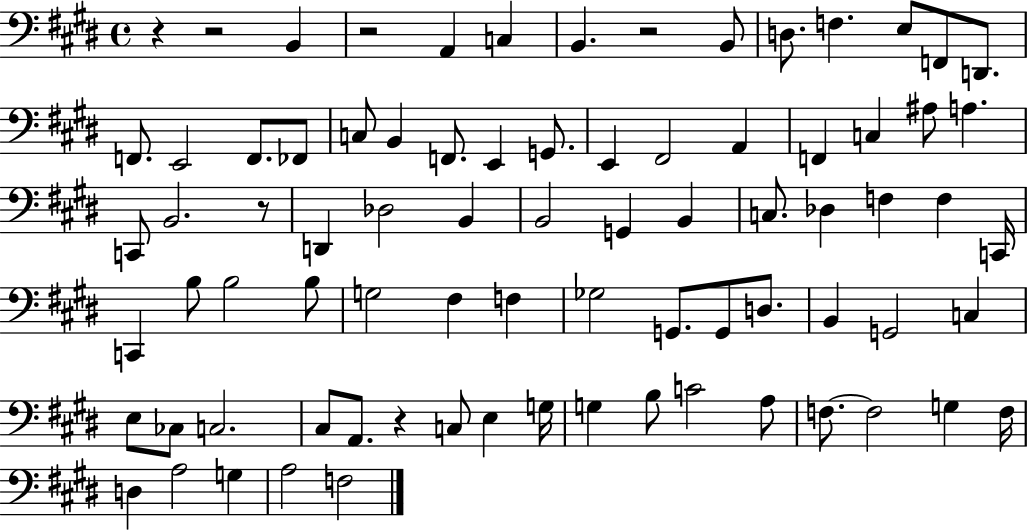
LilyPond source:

{
  \clef bass
  \time 4/4
  \defaultTimeSignature
  \key e \major
  r4 r2 b,4 | r2 a,4 c4 | b,4. r2 b,8 | d8. f4. e8 f,8 d,8. | \break f,8. e,2 f,8. fes,8 | c8 b,4 f,8. e,4 g,8. | e,4 fis,2 a,4 | f,4 c4 ais8 a4. | \break c,8 b,2. r8 | d,4 des2 b,4 | b,2 g,4 b,4 | c8. des4 f4 f4 c,16 | \break c,4 b8 b2 b8 | g2 fis4 f4 | ges2 g,8. g,8 d8. | b,4 g,2 c4 | \break e8 ces8 c2. | cis8 a,8. r4 c8 e4 g16 | g4 b8 c'2 a8 | f8.~ f2 g4 f16 | \break d4 a2 g4 | a2 f2 | \bar "|."
}